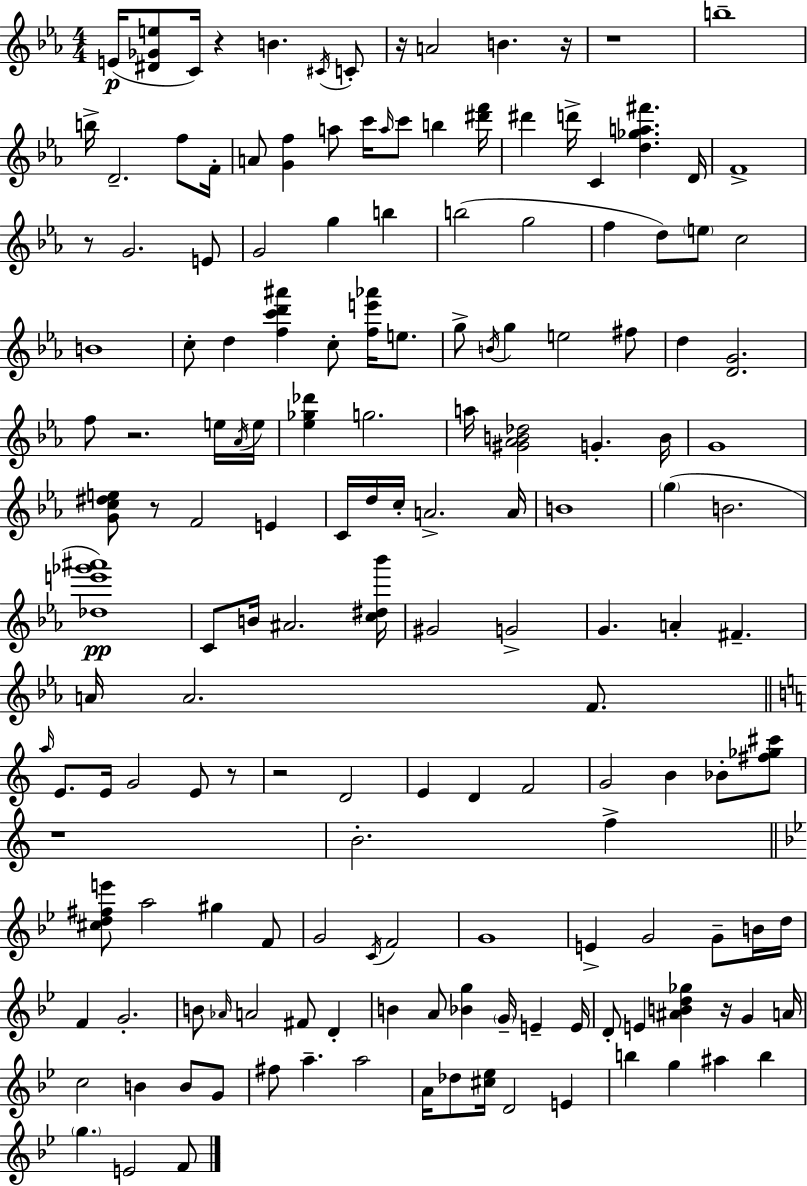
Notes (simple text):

E4/s [D#4,Gb4,E5]/e C4/s R/q B4/q. {C#4/s} C4/e R/s A4/h B4/q. R/s R/w B5/w B5/s D4/h. F5/e F4/s A4/e [G4,F5]/q A5/e C6/s {A5/s} C6/e B5/q [D#6,F6]/s D#6/q D6/s C4/q [D5,Gb5,A5,F#6]/q. D4/s F4/w R/e G4/h. E4/e G4/h G5/q B5/q B5/h G5/h F5/q D5/e E5/e C5/h B4/w C5/e D5/q [F5,C6,D6,A#6]/q C5/e [F5,E6,Ab6]/s E5/e. G5/e {B4/s} G5/q E5/h F#5/e D5/q [D4,G4]/h. F5/e R/h. E5/s {Ab4/s} E5/s [Eb5,Gb5,Db6]/q G5/h. A5/s [G#4,Ab4,B4,Db5]/h G4/q. B4/s G4/w [G4,C5,D#5,E5]/e R/e F4/h E4/q C4/s D5/s C5/s A4/h. A4/s B4/w G5/q B4/h. [Db5,E6,Gb6,A#6]/w C4/e B4/s A#4/h. [C5,D#5,Bb6]/s G#4/h G4/h G4/q. A4/q F#4/q. A4/s A4/h. F4/e. {A5/s} E4/e. E4/s G4/h E4/e R/e R/h D4/h E4/q D4/q F4/h G4/h B4/q Bb4/e [F#5,Gb5,C#6]/e R/w B4/h. F5/q [C#5,D5,F#5,E6]/e A5/h G#5/q F4/e G4/h {C4/s} F4/h G4/w E4/q G4/h G4/e B4/s D5/s F4/q G4/h. B4/e {Ab4/s} A4/h F#4/e D4/q B4/q A4/e [Bb4,G5]/q G4/s E4/q E4/s D4/e E4/q [A#4,B4,D5,Gb5]/q R/s G4/q A4/s C5/h B4/q B4/e G4/e F#5/e A5/q. A5/h A4/s Db5/e [C#5,Eb5]/s D4/h E4/q B5/q G5/q A#5/q B5/q G5/q. E4/h F4/e